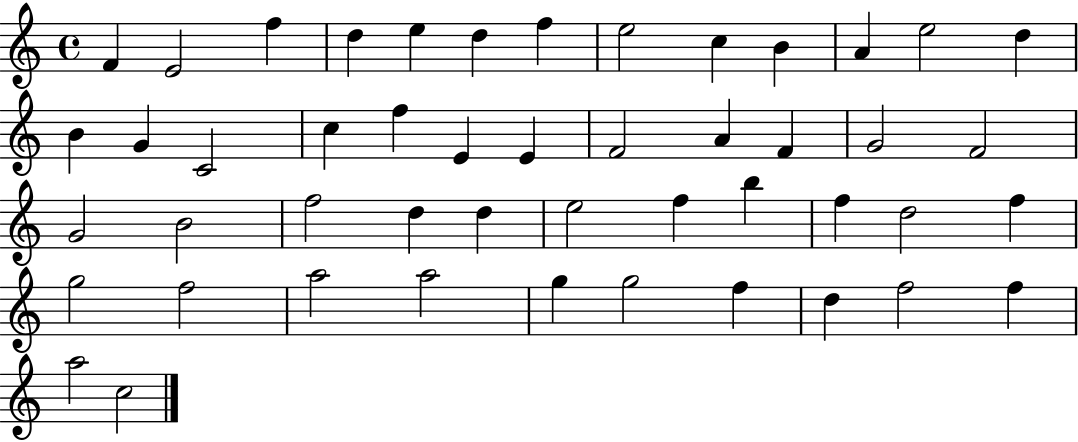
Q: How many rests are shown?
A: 0